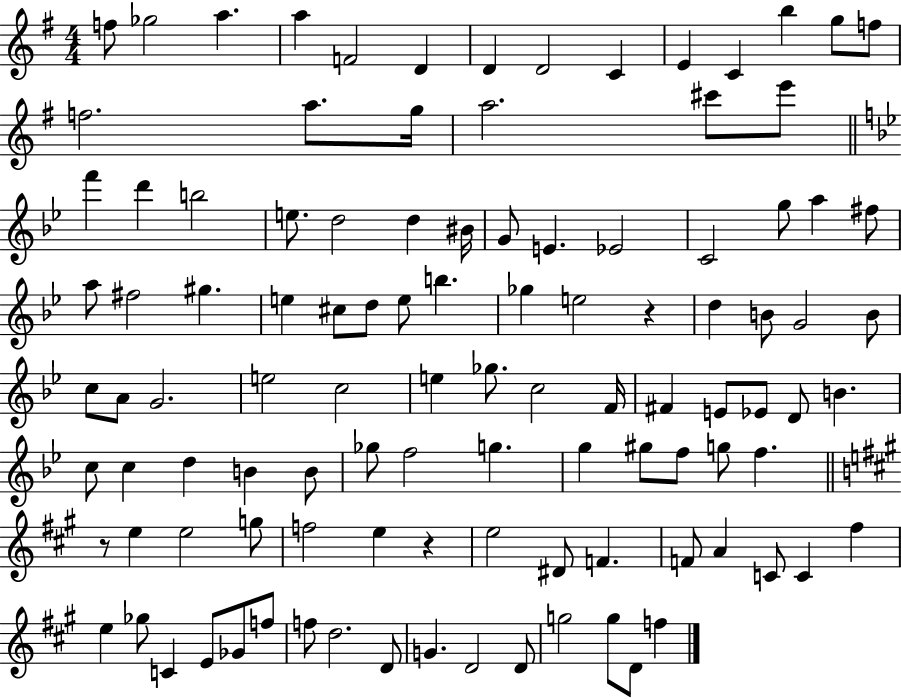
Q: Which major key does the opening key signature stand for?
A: G major